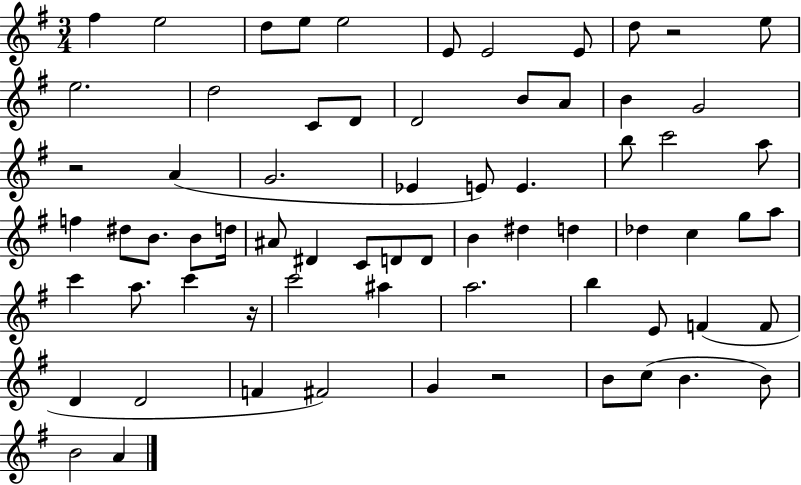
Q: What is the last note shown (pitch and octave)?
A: A4